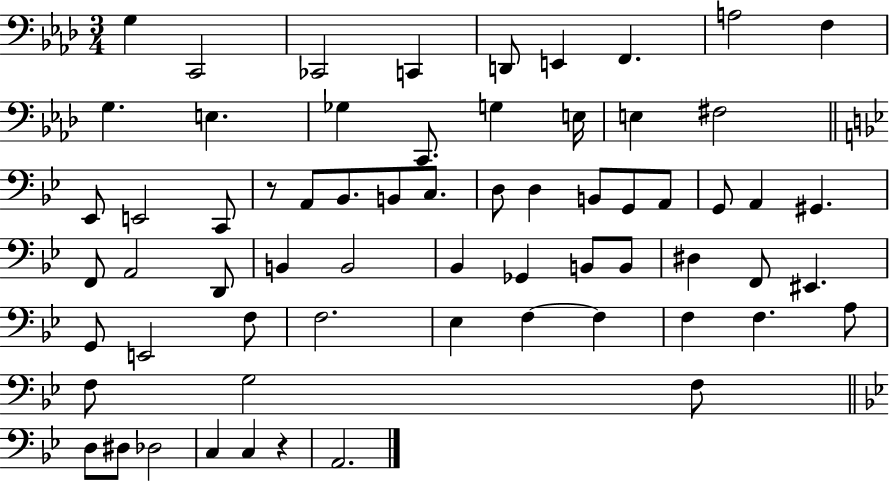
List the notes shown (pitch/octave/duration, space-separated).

G3/q C2/h Cb2/h C2/q D2/e E2/q F2/q. A3/h F3/q G3/q. E3/q. Gb3/q C2/e. G3/q E3/s E3/q F#3/h Eb2/e E2/h C2/e R/e A2/e Bb2/e. B2/e C3/e. D3/e D3/q B2/e G2/e A2/e G2/e A2/q G#2/q. F2/e A2/h D2/e B2/q B2/h Bb2/q Gb2/q B2/e B2/e D#3/q F2/e E#2/q. G2/e E2/h F3/e F3/h. Eb3/q F3/q F3/q F3/q F3/q. A3/e F3/e G3/h F3/e D3/e D#3/e Db3/h C3/q C3/q R/q A2/h.